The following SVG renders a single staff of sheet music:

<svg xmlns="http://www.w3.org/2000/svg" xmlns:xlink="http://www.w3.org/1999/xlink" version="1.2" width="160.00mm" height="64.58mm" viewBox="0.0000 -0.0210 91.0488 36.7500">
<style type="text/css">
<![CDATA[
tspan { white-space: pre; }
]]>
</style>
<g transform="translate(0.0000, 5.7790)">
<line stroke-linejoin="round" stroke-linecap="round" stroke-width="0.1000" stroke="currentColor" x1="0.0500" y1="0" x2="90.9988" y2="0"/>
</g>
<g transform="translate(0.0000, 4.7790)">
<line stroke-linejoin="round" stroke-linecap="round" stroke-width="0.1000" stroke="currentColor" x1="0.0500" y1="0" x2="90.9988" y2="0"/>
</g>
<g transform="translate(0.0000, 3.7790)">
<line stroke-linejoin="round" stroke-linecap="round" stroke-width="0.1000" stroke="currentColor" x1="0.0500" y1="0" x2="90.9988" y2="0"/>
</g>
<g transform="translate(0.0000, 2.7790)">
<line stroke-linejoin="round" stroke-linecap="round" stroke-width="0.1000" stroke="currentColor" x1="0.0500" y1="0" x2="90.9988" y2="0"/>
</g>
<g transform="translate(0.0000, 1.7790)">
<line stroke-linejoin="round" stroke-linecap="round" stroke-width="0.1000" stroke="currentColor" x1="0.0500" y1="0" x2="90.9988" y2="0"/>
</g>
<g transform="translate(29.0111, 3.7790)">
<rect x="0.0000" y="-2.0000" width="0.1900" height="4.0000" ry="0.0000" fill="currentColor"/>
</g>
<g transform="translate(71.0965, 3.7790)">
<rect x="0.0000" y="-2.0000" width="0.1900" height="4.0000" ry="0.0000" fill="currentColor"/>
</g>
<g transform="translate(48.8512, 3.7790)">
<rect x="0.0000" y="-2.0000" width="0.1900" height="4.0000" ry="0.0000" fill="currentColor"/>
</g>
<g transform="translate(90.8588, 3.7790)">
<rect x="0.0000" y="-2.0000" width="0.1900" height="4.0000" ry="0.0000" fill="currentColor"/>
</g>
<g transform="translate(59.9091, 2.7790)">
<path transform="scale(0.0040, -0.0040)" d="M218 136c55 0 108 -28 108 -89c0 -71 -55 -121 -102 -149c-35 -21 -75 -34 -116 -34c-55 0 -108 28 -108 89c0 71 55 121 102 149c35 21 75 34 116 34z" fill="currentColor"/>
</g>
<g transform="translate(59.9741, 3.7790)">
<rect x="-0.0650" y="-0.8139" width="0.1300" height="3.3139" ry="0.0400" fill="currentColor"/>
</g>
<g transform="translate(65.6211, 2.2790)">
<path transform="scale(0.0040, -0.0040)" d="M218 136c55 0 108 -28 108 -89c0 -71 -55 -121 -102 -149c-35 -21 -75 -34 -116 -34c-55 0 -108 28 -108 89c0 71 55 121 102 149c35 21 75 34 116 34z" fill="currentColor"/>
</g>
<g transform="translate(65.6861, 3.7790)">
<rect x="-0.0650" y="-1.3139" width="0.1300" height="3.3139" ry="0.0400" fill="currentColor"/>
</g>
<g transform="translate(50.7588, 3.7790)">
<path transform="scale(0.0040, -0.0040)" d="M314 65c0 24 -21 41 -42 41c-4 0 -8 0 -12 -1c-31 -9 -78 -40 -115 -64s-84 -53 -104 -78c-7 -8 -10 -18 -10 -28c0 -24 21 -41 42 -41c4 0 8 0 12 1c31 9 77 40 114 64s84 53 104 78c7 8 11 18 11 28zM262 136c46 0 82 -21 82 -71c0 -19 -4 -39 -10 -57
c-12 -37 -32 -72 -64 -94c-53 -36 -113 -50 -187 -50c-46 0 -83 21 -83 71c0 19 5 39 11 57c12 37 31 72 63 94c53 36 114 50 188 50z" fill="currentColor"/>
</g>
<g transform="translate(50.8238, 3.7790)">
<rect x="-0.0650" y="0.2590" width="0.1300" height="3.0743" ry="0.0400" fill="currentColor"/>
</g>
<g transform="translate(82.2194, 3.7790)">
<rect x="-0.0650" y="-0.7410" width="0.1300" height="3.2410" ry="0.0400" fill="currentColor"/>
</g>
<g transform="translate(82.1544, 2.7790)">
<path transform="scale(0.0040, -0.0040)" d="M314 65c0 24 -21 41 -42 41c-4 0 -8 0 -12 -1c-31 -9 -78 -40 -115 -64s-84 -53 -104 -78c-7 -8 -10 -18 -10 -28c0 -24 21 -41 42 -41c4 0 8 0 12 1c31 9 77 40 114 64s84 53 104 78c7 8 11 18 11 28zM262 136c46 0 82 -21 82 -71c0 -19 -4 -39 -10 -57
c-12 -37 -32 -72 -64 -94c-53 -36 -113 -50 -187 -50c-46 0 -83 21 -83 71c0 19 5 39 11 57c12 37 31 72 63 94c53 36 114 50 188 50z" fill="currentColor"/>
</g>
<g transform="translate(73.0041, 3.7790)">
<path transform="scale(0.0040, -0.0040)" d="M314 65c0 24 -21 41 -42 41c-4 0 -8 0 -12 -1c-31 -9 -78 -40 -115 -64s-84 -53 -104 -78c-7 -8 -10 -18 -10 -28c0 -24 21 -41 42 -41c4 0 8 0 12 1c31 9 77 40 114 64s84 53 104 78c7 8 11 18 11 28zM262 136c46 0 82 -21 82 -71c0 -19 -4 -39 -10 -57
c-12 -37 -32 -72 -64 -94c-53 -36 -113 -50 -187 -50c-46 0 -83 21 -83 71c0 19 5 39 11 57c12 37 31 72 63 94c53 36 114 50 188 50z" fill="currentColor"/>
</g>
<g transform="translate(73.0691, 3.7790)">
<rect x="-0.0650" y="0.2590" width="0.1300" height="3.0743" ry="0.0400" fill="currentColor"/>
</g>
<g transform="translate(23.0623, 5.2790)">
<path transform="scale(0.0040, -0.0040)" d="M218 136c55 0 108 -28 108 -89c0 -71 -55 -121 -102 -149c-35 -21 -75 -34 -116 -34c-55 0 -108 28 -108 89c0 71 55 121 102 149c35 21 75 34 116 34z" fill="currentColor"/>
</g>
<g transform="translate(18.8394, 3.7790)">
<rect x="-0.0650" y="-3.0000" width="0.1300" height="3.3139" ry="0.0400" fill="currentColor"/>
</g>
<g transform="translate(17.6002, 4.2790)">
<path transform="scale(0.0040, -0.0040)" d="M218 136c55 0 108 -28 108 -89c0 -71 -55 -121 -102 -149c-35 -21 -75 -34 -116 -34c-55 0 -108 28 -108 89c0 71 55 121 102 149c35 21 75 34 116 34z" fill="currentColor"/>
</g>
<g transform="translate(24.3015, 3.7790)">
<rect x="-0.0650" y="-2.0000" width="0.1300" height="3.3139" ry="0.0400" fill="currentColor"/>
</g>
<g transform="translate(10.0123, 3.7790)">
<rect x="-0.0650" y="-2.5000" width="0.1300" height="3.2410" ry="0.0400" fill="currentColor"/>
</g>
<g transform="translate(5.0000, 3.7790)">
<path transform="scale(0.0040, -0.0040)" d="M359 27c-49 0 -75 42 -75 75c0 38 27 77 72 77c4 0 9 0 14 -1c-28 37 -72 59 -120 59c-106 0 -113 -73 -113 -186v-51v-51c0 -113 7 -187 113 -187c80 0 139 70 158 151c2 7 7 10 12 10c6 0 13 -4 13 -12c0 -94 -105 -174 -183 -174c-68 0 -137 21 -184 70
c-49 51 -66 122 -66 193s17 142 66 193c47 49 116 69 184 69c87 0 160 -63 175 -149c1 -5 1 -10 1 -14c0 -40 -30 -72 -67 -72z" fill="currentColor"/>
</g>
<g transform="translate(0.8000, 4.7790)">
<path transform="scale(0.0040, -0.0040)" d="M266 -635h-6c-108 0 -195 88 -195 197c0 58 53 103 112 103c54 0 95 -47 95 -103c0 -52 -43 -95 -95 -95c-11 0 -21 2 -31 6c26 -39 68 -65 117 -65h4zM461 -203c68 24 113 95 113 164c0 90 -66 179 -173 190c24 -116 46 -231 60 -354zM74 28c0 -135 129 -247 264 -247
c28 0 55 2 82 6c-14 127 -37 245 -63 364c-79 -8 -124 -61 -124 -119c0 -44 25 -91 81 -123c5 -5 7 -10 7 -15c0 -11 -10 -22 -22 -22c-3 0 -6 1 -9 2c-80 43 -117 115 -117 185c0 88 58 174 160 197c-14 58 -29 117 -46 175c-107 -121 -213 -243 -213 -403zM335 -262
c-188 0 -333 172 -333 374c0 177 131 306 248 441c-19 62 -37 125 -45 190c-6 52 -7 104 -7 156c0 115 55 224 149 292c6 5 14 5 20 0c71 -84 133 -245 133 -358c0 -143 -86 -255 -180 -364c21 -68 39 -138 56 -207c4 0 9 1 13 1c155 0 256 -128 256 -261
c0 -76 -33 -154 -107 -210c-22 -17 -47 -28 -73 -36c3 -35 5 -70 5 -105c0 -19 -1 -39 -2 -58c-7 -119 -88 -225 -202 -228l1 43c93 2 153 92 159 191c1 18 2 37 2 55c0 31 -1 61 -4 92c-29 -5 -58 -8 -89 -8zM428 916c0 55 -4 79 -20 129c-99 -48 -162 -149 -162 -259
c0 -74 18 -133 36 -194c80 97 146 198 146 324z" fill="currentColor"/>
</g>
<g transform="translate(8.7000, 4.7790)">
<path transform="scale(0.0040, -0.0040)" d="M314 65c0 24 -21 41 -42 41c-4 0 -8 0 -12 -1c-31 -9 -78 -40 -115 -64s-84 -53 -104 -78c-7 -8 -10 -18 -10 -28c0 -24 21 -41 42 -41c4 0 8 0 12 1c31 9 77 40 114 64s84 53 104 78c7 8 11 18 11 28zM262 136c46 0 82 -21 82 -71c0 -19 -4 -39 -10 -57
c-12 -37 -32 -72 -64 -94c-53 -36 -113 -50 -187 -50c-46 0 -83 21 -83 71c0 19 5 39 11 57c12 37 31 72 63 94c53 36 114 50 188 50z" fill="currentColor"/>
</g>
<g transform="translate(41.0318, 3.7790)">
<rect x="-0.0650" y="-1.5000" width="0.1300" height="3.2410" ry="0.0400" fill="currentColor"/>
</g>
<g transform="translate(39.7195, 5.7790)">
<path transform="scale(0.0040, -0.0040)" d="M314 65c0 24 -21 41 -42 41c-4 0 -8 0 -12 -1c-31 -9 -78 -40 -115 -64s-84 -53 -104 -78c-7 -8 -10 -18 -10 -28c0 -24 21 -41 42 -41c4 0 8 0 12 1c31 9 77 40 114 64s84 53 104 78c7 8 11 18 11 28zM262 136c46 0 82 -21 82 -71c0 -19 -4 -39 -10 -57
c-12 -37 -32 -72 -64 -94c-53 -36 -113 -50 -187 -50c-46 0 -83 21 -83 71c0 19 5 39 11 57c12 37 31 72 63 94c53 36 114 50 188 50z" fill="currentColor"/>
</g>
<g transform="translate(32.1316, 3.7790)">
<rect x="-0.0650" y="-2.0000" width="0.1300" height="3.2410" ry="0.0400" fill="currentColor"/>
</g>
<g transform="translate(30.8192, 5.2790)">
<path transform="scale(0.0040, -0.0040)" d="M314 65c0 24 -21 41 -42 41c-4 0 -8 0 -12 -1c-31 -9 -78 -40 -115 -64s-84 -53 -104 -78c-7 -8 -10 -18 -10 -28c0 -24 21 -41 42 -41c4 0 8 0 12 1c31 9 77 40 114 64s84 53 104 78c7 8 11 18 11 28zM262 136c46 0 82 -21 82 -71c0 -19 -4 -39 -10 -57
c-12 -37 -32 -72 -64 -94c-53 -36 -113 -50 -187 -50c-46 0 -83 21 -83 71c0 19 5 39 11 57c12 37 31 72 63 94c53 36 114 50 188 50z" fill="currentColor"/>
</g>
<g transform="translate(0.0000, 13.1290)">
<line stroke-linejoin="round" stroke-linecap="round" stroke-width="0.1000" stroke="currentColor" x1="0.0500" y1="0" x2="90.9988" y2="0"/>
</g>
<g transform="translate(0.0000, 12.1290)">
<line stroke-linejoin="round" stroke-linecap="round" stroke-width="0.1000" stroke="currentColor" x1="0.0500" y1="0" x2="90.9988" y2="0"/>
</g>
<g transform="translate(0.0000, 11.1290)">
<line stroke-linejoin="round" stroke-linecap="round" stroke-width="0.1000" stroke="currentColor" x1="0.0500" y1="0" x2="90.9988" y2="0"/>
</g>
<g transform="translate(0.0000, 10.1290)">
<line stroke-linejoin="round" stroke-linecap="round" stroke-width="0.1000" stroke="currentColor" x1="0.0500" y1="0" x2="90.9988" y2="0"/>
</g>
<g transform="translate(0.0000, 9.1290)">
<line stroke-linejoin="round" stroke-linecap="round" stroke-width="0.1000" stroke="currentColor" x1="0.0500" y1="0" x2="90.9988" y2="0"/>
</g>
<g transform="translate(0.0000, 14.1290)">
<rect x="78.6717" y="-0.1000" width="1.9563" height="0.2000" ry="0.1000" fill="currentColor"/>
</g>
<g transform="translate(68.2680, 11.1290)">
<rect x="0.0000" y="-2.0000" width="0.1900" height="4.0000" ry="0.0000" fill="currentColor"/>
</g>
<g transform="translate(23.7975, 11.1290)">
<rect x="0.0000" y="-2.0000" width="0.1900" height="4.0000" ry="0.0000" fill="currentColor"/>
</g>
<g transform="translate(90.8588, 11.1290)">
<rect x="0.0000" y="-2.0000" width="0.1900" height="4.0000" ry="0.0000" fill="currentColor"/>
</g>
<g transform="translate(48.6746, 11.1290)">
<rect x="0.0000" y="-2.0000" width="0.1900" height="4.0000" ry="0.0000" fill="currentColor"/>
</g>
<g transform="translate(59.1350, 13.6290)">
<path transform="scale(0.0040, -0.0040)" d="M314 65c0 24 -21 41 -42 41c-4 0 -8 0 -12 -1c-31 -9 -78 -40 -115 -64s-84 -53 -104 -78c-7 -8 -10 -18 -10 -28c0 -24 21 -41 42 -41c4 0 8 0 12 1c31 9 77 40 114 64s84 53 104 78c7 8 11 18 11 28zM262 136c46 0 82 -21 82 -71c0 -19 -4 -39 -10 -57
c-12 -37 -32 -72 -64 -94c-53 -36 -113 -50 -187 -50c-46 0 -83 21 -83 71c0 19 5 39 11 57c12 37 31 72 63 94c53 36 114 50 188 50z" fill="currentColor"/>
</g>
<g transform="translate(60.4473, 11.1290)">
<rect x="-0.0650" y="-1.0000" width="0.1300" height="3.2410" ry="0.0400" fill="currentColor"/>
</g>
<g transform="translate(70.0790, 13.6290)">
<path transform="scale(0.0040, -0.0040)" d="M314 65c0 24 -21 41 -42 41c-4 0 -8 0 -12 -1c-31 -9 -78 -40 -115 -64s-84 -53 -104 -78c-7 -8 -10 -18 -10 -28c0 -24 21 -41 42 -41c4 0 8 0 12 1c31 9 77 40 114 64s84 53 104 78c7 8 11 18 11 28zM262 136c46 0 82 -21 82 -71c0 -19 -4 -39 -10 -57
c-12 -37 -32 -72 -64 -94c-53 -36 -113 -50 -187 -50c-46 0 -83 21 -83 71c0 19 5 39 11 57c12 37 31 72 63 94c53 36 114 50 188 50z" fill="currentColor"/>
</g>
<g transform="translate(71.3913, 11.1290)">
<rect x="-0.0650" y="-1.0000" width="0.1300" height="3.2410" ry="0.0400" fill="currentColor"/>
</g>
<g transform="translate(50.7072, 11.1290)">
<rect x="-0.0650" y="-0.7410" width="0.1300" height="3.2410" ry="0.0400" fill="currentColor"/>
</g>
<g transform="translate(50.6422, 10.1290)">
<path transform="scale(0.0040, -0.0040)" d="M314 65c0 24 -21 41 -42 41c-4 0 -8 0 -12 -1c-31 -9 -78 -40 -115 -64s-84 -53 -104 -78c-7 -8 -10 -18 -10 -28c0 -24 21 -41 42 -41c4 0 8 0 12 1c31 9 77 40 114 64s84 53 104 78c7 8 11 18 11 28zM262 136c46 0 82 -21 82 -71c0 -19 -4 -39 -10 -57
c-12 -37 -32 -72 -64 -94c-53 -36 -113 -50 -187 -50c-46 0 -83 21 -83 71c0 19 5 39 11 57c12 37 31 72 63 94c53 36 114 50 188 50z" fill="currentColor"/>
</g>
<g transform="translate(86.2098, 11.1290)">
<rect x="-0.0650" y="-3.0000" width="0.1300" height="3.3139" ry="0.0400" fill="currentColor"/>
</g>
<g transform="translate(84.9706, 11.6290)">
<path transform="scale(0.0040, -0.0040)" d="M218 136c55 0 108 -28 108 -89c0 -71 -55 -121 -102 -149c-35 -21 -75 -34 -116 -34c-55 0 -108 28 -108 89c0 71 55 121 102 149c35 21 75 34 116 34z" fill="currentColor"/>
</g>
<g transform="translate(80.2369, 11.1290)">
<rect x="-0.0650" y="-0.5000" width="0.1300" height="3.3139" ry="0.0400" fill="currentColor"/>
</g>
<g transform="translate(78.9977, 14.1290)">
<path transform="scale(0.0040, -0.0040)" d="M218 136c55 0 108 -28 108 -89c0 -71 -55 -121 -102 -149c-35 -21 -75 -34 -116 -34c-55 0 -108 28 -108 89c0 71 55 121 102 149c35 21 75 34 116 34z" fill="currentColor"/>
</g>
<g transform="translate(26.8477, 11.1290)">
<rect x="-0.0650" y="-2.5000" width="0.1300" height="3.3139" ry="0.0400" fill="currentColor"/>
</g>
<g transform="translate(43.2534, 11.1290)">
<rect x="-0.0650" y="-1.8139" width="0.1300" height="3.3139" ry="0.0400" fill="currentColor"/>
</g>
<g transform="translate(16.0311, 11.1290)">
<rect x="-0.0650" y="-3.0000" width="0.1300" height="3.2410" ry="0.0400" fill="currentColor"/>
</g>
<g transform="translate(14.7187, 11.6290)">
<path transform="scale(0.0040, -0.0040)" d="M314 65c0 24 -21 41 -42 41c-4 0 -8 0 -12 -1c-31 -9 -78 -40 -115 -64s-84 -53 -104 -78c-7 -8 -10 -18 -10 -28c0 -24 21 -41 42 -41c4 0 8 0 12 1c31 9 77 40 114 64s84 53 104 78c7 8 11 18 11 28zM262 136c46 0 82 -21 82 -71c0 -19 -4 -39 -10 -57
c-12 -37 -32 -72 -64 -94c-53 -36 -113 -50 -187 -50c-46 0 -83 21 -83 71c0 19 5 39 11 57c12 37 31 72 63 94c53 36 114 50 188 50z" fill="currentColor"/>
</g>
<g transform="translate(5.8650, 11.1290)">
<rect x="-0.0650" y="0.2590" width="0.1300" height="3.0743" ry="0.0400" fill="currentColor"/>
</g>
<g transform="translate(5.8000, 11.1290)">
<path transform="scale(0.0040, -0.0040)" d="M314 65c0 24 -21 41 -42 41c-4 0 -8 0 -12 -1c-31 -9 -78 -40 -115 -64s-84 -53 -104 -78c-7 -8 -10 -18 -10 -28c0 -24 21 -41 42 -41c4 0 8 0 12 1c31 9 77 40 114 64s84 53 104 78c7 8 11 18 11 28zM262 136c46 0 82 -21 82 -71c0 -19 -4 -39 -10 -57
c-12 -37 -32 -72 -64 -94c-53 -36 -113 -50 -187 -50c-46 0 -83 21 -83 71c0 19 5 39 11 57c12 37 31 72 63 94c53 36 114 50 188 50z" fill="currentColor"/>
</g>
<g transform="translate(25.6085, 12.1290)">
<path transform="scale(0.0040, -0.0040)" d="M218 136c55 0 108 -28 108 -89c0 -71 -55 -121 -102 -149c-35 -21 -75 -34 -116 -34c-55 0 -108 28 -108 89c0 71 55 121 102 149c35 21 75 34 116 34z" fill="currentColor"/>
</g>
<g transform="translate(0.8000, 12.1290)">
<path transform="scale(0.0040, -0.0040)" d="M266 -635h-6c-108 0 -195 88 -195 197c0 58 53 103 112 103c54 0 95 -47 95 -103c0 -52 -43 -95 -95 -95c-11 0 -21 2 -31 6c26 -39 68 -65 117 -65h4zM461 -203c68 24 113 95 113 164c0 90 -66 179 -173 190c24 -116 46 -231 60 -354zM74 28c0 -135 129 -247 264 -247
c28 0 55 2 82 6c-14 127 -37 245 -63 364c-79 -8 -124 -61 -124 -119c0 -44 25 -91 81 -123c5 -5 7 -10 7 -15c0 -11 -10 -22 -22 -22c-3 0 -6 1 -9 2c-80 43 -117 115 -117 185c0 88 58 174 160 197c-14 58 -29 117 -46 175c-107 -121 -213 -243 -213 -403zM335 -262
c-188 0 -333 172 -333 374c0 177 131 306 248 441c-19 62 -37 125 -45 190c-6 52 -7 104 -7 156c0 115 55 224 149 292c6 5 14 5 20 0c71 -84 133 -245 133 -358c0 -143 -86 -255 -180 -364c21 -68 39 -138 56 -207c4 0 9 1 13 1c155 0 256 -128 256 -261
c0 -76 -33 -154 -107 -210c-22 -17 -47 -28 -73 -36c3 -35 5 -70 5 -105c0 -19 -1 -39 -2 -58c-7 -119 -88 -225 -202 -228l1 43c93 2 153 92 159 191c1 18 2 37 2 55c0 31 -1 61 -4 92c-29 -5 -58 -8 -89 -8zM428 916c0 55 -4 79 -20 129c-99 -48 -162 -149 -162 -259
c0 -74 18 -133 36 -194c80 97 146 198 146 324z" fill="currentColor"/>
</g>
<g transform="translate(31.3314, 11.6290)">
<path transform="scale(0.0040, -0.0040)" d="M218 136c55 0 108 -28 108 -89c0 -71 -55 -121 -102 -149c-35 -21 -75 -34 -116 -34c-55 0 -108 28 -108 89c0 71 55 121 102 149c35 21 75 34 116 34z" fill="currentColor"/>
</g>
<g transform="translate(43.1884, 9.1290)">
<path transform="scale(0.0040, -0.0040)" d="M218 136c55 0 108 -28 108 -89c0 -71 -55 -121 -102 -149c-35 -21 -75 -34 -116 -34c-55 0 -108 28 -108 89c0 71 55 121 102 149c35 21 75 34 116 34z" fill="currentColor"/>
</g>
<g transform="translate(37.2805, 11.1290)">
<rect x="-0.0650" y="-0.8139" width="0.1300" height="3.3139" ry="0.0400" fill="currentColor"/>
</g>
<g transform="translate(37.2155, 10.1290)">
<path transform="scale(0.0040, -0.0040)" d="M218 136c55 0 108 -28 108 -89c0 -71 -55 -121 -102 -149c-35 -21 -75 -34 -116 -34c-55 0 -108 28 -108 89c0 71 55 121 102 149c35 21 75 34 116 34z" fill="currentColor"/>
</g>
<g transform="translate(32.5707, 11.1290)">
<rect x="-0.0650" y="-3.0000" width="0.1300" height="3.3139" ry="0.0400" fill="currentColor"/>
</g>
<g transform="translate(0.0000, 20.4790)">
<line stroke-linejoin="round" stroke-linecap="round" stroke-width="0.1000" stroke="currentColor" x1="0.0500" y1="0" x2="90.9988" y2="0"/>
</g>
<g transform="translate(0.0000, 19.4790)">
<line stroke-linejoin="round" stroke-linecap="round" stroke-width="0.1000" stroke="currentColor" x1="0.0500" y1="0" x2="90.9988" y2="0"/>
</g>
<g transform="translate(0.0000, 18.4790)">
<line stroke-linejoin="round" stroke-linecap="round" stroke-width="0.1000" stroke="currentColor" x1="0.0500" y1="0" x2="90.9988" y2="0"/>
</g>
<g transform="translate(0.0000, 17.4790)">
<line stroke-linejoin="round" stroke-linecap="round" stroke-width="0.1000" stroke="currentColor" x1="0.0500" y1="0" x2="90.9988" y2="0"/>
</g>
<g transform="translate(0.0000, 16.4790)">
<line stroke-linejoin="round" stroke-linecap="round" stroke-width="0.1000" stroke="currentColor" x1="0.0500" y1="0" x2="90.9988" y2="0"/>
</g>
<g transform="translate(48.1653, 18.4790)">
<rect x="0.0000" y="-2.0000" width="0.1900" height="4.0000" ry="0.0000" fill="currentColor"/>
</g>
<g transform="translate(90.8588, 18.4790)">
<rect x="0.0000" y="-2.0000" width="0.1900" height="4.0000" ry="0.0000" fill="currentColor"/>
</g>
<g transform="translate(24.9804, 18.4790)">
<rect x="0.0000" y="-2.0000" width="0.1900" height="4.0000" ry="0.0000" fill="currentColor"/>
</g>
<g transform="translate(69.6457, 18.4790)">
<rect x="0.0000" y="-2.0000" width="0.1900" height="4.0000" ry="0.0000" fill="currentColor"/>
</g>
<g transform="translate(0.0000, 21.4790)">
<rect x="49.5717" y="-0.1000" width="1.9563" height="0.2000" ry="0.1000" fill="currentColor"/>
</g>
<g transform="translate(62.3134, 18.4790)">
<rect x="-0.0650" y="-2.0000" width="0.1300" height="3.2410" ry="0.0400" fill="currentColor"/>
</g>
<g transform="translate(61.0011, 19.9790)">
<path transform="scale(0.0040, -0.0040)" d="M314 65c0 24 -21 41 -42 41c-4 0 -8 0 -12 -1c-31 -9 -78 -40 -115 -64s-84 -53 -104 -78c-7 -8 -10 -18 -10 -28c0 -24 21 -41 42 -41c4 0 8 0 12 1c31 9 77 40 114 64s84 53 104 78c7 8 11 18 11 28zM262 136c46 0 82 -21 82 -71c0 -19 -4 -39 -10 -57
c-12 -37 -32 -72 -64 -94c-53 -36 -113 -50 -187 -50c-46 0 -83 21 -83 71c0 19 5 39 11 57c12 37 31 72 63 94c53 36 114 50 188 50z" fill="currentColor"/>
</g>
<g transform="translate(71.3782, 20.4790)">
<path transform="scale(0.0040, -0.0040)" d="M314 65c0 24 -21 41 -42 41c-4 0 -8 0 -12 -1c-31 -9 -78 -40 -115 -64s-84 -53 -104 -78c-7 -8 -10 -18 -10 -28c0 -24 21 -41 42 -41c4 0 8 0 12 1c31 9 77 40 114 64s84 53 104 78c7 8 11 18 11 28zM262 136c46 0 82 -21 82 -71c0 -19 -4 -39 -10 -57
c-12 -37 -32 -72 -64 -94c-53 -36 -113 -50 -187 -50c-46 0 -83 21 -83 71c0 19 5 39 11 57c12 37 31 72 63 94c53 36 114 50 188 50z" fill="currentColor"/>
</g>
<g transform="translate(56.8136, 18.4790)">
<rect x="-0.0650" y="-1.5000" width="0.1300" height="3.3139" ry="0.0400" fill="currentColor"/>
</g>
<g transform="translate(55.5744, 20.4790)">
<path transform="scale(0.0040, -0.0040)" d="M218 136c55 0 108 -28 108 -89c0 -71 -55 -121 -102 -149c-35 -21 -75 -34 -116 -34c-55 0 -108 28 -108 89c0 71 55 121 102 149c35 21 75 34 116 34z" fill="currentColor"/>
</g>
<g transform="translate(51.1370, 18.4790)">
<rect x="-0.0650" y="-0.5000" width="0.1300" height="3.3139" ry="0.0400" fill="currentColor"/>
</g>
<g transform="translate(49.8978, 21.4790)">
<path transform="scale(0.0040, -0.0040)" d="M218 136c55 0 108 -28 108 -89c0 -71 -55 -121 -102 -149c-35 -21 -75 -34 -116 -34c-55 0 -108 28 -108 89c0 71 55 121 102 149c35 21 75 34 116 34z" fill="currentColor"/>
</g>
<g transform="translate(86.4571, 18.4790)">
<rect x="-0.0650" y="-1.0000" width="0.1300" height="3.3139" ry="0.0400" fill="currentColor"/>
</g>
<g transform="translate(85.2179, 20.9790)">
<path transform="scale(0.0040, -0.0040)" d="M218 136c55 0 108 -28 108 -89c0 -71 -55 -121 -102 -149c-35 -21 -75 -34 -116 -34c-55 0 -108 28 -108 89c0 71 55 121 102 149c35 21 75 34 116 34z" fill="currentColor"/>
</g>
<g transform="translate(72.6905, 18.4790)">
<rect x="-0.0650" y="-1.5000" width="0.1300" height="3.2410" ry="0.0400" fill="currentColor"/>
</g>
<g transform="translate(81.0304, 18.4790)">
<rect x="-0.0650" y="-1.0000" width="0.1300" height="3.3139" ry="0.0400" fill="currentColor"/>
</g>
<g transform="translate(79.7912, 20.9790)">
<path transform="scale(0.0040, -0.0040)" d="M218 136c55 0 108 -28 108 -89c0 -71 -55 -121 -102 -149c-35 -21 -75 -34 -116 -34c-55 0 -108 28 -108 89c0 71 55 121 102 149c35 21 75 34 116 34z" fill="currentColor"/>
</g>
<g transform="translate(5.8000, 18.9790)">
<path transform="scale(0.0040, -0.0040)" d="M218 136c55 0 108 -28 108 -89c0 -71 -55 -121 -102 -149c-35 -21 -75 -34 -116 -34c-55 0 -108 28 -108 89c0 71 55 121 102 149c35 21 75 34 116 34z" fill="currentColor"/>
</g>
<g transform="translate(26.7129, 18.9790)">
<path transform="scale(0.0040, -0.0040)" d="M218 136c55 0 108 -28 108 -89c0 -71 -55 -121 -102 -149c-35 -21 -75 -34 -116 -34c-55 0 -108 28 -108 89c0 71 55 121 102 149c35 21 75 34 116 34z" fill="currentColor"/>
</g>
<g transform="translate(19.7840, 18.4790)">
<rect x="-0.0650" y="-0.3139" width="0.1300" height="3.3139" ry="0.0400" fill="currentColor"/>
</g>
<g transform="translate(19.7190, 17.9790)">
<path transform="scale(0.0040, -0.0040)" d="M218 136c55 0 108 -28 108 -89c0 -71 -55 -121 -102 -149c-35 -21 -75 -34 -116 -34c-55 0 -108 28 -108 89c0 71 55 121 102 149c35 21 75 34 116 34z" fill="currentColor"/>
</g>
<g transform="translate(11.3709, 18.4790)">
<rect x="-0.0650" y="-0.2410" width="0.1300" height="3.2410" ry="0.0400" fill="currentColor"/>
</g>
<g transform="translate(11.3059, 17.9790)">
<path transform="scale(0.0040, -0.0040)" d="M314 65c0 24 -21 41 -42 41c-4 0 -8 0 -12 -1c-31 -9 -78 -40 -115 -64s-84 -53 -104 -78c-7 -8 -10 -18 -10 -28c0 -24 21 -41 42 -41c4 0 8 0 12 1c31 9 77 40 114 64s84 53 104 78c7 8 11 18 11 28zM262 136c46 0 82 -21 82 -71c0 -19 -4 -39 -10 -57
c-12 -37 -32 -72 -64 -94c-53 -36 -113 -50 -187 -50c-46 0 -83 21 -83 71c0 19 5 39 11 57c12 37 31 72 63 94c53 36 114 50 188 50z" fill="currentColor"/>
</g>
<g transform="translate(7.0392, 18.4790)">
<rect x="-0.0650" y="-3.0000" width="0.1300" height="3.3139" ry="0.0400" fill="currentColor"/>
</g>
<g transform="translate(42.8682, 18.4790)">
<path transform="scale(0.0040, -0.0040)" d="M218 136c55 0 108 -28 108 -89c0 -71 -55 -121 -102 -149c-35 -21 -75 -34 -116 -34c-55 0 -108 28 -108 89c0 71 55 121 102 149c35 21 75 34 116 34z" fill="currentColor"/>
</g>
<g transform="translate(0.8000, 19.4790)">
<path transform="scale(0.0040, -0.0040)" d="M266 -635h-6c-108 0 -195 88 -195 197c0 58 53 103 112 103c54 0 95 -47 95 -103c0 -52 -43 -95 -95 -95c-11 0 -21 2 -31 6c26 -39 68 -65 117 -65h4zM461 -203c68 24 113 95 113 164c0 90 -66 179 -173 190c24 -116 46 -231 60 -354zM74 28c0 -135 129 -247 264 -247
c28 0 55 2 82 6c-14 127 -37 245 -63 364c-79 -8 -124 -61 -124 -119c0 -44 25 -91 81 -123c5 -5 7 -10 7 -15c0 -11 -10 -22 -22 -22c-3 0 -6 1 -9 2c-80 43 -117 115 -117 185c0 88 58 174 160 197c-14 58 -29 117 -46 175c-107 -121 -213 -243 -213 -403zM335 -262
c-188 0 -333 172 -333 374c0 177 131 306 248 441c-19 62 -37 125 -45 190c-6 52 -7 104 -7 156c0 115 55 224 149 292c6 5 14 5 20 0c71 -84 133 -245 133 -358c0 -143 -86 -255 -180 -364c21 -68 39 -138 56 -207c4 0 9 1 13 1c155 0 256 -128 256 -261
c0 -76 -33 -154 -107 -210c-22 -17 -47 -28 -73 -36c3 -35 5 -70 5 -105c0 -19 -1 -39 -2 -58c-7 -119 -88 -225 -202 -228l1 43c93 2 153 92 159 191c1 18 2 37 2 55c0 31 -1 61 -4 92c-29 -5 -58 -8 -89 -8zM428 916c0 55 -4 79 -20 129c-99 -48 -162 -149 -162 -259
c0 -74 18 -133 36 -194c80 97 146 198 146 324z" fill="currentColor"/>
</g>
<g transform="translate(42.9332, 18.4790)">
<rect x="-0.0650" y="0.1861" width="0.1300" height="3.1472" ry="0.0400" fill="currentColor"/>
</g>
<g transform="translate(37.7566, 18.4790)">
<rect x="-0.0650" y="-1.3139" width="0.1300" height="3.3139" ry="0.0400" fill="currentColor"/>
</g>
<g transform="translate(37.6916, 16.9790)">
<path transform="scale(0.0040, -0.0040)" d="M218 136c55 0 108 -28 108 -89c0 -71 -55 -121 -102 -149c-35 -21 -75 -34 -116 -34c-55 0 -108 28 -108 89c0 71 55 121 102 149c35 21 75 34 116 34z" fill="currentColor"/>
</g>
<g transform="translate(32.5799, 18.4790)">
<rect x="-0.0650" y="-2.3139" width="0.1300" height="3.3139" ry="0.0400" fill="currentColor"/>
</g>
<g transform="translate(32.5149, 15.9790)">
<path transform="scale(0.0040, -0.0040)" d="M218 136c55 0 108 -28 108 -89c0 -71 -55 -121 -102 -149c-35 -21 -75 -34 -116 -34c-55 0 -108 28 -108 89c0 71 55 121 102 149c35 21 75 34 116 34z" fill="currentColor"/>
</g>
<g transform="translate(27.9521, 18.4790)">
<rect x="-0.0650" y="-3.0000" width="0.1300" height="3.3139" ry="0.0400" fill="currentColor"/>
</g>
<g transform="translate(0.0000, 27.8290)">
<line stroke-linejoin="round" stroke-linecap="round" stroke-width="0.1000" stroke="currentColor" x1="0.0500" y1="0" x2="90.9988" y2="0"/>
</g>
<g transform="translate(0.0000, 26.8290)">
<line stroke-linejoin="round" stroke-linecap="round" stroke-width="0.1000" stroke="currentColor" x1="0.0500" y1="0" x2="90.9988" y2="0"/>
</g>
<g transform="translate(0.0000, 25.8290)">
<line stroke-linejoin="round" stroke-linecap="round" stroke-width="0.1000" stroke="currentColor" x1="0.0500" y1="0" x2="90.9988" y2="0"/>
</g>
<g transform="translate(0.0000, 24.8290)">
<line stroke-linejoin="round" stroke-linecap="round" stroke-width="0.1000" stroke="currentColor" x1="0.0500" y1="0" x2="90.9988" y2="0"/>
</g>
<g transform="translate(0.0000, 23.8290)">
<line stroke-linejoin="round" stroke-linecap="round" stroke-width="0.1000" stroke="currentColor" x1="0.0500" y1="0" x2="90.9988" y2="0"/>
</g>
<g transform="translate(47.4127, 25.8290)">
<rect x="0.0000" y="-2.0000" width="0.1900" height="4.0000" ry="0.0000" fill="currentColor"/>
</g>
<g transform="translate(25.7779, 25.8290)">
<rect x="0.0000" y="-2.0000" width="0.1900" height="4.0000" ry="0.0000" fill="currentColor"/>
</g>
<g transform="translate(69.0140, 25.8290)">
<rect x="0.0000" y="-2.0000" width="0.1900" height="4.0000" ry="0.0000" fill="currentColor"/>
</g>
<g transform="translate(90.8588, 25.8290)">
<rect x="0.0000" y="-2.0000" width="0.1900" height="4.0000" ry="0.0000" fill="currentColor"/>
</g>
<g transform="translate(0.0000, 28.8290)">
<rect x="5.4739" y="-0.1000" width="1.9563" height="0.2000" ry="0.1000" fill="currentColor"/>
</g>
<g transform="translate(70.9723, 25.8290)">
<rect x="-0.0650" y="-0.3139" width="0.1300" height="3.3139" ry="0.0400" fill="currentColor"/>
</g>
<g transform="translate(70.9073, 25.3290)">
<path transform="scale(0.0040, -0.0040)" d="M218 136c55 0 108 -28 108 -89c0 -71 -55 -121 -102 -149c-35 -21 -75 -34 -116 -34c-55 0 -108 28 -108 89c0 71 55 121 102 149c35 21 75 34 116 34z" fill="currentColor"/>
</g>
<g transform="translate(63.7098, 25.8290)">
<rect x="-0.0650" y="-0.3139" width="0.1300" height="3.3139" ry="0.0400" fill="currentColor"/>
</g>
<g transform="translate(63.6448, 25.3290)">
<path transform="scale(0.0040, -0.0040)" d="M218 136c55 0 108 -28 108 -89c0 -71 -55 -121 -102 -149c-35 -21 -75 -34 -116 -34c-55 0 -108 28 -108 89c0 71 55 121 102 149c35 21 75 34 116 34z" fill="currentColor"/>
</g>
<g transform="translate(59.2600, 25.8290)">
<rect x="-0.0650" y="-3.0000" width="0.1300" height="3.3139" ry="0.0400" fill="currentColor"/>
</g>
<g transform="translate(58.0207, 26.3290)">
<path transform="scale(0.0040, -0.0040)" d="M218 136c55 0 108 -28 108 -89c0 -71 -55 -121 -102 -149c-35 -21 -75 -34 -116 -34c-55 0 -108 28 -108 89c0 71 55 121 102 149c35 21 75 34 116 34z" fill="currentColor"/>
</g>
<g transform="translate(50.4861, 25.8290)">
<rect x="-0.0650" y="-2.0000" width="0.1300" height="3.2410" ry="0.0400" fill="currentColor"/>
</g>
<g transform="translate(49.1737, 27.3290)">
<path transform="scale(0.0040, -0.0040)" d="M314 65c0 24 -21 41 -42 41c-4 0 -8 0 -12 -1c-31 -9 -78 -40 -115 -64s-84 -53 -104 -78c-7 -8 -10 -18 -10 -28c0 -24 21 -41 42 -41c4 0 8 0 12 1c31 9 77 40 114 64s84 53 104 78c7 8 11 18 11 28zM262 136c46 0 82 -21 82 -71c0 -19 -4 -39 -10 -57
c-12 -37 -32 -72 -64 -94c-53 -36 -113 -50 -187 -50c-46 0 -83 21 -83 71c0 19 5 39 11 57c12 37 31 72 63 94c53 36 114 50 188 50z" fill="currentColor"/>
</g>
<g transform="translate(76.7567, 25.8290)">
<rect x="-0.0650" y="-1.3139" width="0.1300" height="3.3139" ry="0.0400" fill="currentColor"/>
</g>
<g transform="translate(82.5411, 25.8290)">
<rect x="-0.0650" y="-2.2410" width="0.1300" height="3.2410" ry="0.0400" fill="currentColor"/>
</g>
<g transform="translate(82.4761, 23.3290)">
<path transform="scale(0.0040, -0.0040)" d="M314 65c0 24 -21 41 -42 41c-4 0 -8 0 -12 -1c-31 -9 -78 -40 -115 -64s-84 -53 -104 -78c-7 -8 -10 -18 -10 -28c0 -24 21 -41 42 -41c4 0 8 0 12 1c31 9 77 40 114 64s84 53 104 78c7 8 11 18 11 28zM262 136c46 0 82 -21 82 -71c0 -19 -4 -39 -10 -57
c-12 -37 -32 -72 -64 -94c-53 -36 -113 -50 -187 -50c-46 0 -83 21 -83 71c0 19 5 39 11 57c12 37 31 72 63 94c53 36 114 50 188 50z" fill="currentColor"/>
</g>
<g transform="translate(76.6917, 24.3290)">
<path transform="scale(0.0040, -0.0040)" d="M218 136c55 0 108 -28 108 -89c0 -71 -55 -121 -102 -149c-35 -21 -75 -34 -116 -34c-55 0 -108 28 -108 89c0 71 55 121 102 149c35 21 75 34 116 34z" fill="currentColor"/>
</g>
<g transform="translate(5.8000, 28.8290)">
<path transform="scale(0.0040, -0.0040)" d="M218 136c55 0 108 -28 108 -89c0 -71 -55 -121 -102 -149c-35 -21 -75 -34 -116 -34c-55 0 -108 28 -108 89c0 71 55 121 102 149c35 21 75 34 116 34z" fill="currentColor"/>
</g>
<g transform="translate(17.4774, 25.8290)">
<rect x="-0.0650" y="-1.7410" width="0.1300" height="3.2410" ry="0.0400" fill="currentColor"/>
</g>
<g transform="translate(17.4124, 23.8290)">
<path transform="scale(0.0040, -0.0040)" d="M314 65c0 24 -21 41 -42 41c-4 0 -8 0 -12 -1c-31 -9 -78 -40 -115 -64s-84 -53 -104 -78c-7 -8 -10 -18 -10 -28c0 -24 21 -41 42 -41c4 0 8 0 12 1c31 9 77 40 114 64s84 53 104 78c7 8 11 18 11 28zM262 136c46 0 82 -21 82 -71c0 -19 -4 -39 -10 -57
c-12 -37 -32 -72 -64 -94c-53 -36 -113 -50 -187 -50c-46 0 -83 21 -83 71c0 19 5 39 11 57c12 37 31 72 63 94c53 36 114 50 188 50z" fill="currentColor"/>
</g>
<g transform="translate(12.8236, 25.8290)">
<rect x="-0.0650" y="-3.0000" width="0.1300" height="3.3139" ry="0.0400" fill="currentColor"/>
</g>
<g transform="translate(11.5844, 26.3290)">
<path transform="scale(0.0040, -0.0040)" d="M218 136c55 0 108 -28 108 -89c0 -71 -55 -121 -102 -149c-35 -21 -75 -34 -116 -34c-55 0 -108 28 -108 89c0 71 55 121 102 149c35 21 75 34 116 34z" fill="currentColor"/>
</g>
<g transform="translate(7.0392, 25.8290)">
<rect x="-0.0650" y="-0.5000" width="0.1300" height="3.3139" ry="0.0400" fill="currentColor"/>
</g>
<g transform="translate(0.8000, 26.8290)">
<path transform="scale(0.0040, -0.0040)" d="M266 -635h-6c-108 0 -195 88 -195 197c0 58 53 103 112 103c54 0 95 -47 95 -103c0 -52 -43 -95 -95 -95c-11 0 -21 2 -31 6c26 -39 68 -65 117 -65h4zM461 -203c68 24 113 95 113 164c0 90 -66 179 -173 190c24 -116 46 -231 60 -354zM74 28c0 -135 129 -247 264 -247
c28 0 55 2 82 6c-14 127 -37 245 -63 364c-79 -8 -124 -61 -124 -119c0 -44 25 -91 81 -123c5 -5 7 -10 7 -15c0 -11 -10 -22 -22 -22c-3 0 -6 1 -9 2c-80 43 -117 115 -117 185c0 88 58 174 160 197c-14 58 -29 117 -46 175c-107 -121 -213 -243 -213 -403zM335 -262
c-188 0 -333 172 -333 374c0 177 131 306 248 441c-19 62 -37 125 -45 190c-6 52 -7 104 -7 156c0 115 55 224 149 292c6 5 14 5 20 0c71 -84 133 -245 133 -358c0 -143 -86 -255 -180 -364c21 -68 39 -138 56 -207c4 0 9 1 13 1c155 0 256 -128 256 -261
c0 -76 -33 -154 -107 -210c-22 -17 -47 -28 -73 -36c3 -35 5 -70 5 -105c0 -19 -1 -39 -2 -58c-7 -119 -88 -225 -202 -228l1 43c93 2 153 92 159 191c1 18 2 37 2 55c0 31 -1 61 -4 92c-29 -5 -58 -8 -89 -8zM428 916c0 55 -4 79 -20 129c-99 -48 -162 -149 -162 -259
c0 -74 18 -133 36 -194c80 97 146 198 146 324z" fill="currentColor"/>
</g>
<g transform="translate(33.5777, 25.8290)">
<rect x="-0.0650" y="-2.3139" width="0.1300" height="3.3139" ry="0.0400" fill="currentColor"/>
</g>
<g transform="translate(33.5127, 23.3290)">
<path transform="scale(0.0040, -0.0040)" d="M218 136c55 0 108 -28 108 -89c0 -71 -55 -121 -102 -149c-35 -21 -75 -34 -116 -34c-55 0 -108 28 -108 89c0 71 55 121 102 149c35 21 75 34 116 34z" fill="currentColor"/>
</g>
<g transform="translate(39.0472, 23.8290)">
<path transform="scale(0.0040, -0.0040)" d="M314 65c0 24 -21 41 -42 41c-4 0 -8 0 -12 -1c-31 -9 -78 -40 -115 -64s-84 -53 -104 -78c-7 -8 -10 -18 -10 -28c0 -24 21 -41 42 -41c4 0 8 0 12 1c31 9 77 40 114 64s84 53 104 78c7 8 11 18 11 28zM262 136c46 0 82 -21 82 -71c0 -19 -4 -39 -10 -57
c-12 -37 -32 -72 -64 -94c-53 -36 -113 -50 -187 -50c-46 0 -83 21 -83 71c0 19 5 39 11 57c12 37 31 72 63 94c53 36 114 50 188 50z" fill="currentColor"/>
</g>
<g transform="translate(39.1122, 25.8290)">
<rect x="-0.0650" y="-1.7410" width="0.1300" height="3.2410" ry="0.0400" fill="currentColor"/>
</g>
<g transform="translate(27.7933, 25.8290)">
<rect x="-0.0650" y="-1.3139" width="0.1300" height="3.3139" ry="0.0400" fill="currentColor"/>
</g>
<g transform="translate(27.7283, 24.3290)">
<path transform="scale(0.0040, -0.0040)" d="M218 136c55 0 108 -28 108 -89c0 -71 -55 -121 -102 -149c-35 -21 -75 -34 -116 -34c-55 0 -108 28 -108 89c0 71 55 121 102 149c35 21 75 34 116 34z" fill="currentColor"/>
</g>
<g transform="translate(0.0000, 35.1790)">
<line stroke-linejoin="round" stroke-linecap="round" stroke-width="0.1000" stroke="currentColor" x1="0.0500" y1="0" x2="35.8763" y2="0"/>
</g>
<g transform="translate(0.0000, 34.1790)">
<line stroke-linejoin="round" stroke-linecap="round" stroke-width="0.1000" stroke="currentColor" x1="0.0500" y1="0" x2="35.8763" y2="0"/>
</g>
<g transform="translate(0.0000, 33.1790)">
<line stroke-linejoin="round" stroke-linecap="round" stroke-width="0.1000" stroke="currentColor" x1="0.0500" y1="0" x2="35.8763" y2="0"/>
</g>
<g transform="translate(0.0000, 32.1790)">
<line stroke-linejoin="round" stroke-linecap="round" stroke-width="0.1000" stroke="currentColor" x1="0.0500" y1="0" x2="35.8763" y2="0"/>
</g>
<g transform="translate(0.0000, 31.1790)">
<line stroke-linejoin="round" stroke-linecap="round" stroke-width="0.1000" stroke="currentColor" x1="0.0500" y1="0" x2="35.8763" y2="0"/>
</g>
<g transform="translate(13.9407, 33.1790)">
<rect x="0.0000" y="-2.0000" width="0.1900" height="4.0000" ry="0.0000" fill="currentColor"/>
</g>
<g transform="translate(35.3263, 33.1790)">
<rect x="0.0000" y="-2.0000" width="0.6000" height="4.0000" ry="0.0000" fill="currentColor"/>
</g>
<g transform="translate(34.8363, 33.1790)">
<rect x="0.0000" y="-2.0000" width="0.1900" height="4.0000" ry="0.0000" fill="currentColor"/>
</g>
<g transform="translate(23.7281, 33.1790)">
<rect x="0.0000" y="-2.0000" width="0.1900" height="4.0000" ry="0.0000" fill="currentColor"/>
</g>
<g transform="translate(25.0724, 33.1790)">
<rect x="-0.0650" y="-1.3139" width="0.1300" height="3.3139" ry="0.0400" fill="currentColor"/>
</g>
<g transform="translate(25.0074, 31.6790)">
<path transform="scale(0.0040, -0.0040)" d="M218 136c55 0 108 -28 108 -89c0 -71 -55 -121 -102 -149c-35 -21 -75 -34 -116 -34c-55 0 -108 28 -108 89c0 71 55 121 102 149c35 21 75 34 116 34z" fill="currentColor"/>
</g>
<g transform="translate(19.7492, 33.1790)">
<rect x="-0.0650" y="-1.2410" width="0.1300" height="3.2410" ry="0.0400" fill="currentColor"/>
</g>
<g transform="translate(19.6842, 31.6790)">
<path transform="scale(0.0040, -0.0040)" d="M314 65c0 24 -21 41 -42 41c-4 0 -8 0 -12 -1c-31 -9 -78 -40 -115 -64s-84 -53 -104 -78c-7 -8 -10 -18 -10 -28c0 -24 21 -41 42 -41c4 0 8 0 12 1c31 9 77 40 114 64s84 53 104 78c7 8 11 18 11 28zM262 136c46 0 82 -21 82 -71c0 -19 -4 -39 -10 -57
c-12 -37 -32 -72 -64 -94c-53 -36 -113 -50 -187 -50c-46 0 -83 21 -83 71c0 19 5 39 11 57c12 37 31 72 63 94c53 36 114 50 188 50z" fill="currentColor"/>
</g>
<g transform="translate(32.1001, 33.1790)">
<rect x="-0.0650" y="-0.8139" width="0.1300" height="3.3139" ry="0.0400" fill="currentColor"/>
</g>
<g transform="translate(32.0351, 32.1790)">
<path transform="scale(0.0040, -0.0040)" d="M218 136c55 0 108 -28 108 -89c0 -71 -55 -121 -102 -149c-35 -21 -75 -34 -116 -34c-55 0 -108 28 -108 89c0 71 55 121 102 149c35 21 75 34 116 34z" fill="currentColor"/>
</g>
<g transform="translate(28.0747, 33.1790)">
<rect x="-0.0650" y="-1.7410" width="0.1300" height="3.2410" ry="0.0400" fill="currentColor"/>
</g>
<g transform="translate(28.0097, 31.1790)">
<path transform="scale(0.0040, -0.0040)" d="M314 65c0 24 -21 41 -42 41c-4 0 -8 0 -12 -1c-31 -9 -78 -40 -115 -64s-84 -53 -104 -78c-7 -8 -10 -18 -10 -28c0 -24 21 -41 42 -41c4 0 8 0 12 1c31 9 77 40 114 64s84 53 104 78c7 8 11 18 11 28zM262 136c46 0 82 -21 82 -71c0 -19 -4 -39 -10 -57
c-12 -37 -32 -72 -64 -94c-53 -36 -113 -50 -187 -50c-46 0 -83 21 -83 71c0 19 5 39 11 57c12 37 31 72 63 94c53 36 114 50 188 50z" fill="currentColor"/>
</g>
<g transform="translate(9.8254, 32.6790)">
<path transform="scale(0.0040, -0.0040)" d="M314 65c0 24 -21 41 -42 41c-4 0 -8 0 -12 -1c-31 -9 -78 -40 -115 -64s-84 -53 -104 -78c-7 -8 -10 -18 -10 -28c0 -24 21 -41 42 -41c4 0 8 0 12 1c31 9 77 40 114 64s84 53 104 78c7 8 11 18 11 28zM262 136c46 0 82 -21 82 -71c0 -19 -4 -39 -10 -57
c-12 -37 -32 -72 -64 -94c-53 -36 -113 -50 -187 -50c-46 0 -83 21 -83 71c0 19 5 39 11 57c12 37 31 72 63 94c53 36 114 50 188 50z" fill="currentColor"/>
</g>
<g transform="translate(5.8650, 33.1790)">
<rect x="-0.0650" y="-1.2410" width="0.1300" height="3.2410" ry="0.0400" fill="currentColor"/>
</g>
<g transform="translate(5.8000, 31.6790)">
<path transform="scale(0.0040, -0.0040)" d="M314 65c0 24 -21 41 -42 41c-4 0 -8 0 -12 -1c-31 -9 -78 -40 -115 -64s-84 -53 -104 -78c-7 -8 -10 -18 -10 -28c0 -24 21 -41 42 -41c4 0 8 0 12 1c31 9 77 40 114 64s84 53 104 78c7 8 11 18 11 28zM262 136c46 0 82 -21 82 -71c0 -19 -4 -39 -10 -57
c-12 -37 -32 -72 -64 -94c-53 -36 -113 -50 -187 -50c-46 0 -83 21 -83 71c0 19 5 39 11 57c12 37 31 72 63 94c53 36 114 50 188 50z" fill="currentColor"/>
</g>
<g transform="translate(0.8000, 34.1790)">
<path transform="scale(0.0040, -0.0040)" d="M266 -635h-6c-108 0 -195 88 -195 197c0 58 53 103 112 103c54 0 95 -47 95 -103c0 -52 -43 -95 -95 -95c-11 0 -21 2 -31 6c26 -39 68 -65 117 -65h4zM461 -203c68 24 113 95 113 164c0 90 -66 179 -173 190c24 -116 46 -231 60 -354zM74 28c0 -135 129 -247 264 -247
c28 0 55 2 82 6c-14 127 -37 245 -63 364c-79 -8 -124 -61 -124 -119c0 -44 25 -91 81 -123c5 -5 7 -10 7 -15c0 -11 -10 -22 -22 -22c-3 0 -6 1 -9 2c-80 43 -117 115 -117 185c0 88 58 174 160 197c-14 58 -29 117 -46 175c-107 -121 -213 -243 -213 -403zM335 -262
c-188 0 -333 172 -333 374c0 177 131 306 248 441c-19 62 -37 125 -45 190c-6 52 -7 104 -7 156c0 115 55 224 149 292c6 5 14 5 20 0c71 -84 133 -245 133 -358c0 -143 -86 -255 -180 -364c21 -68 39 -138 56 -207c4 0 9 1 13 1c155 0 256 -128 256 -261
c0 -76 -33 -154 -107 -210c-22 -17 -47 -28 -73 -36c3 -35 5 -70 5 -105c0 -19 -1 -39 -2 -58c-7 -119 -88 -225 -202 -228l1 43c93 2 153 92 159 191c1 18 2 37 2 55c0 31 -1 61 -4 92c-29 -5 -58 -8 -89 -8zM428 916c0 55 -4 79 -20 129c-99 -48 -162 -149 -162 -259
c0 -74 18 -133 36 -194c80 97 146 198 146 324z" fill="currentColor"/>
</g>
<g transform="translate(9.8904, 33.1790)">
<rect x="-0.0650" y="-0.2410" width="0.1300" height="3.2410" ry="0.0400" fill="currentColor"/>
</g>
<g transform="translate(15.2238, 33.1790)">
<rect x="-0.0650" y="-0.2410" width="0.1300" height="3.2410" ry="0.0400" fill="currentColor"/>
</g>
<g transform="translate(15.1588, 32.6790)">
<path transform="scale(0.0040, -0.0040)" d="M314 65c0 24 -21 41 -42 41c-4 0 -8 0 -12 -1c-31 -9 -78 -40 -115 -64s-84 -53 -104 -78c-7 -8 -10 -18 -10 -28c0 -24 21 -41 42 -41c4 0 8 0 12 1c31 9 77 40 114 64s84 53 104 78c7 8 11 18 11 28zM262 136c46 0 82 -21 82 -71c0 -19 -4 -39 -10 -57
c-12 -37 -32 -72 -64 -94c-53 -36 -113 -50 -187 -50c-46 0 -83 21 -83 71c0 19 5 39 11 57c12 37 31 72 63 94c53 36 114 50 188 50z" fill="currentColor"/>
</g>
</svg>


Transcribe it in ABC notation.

X:1
T:
M:C
L:1/8
K:C
G4 A2 F2 | F4 E4 | B4 d2 e2 | B4 d4 |
B4 A4 | G2 A2 d2 f2 | d4 D4 | D4 C2 A2 |
A2 c4 c2 | A2 g2 e2 B2 | C2 E2 F4 | E4 D2 D2 |
C2 A2 f4 | e2 g2 f4 | F4 A2 c2 | c2 e2 g4 |
e4 c4 | c4 e4 | e2 f4 d2 |]